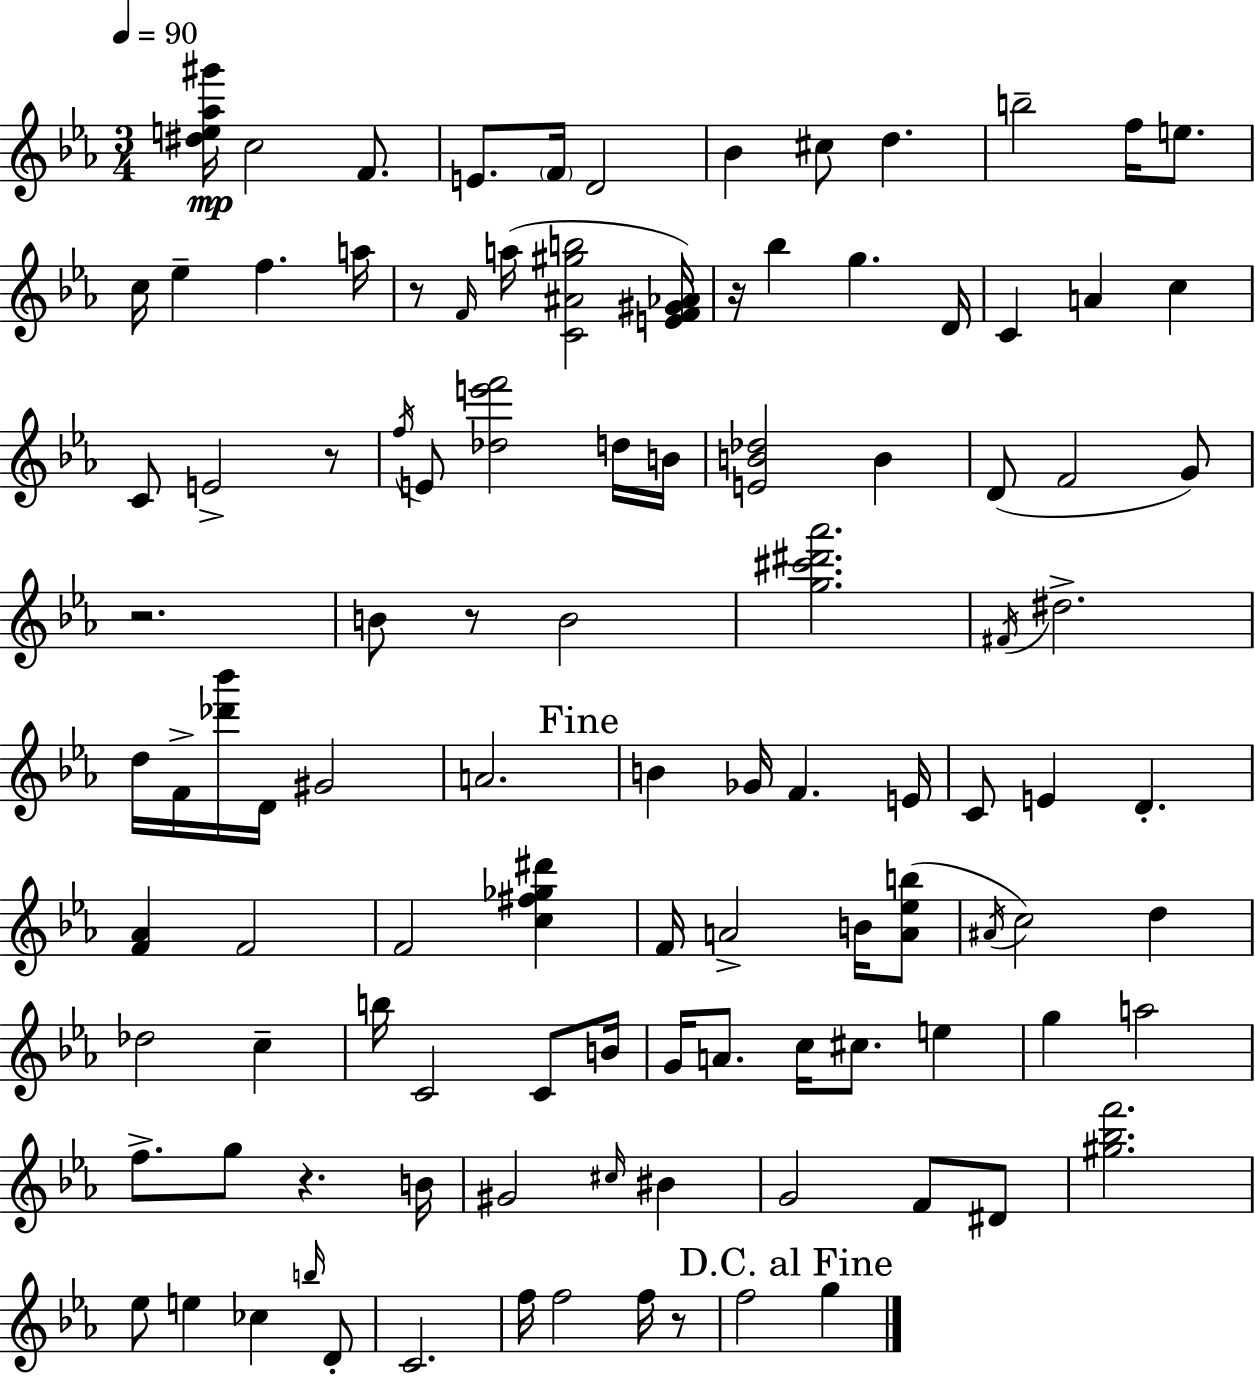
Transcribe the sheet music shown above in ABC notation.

X:1
T:
M:3/4
L:1/8
Q:1/4=90
K:Eb
!mp![^d=ea^g']/2 c4 F3/2 | =E3/2 F/2 D4 | B2 ^c d3 | !tenuto!=b4 f/2 =e3/2 |
c/2 !tenuto!e2 f3 =a/2 | z {F/2} (=a/2 [C^A^g=b]4 [=EF^G_A]/2) | z/2 b2 g3 D/2 | C2 =A2 c2 |
C !accent!=E4 z | {/f/2} =E [_d=e'f']4 =d/2 =B/2 | [=E=B_d]4 =B2 | (D F4 G) |
z6 | =B z =B4 | [g^c'^d'a']6 | {/^F/2} !accent!^d6 |
d/2 !accent!F/2 [_d'b']/2 =D/2 ^G4 | =A6 "^Fine"| =B2 _G/2 F3 =E/2 | C =E2 .D3 |
[FA]2 F4 | F4 [c^f_g^d']2 | F/2 !accent!=A4 =B/2 ([=Ae=b] | {/^A/2} c4) d2 |
_d4 !tenuto!c2 | =b/2 C4 C =B/2 | G/2 =A3/2 c/2 ^c3/2 =e2 | g2 =a4 |
!accent!f3/2 g z3 =B/2 | ^G4 {^c/2} ^B2 | G4 F ^D | [^gbf']6 |
e =e2 _c2 {=b/2} .D | C6 | f/2 f4 f/2 z | f4 g2 "^D.C. al Fine"|]